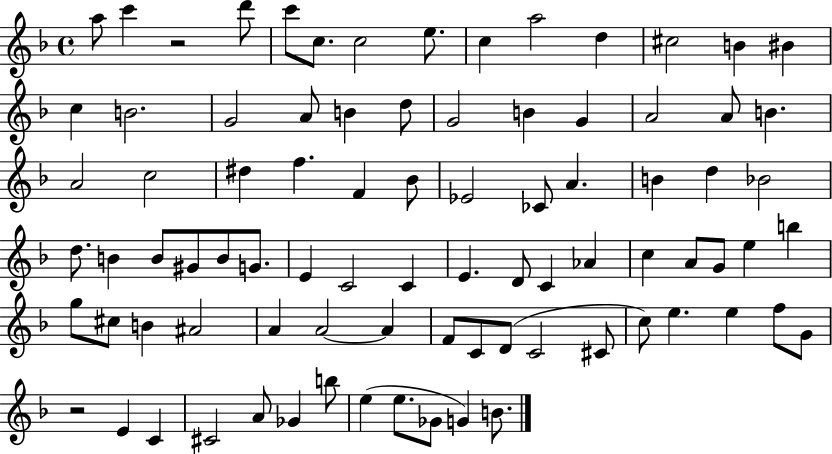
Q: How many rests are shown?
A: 2